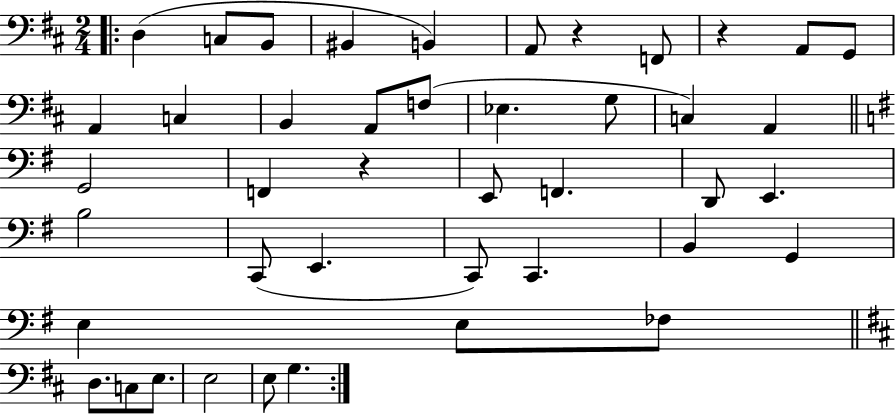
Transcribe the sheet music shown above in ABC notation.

X:1
T:
M:2/4
L:1/8
K:D clef=bass
|: (D,2 =C, B,, | ^B,,2 =B,,2) | A,, z2 =F,, | z2 A,, G,, |
A,,2 =C,2 | B,,2 A,, (=F, | _E,3 G, | =C,2) A,,2 ||
K:Em clef=bass
G,,4 | =F,,2 z2 | E,, =F,,3 | D,, E,,3 |
B,4 | (C,, E,,3 | C,,) C,,3 | B,,2 G,,2 |
E,2 E, _F, ||
K:D clef=bass
D,3/2 =C, E,3/2 | E,4 | E, G,3 :|